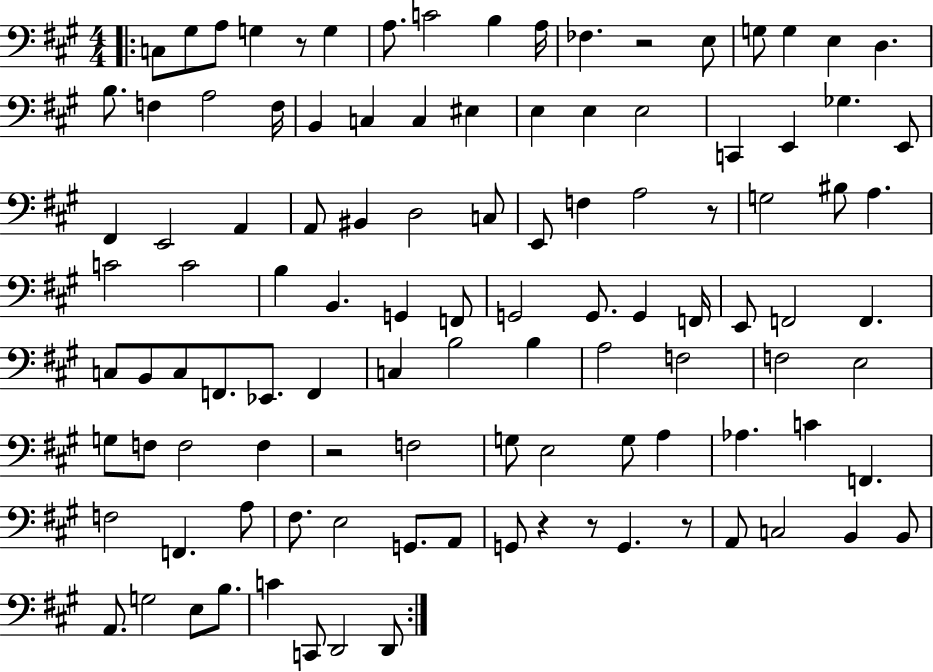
{
  \clef bass
  \numericTimeSignature
  \time 4/4
  \key a \major
  \repeat volta 2 { \bar ".|:" c8 gis8 a8 g4 r8 g4 | a8. c'2 b4 a16 | fes4. r2 e8 | g8 g4 e4 d4. | \break b8. f4 a2 f16 | b,4 c4 c4 eis4 | e4 e4 e2 | c,4 e,4 ges4. e,8 | \break fis,4 e,2 a,4 | a,8 bis,4 d2 c8 | e,8 f4 a2 r8 | g2 bis8 a4. | \break c'2 c'2 | b4 b,4. g,4 f,8 | g,2 g,8. g,4 f,16 | e,8 f,2 f,4. | \break c8 b,8 c8 f,8. ees,8. f,4 | c4 b2 b4 | a2 f2 | f2 e2 | \break g8 f8 f2 f4 | r2 f2 | g8 e2 g8 a4 | aes4. c'4 f,4. | \break f2 f,4. a8 | fis8. e2 g,8. a,8 | g,8 r4 r8 g,4. r8 | a,8 c2 b,4 b,8 | \break a,8. g2 e8 b8. | c'4 c,8 d,2 d,8 | }
}